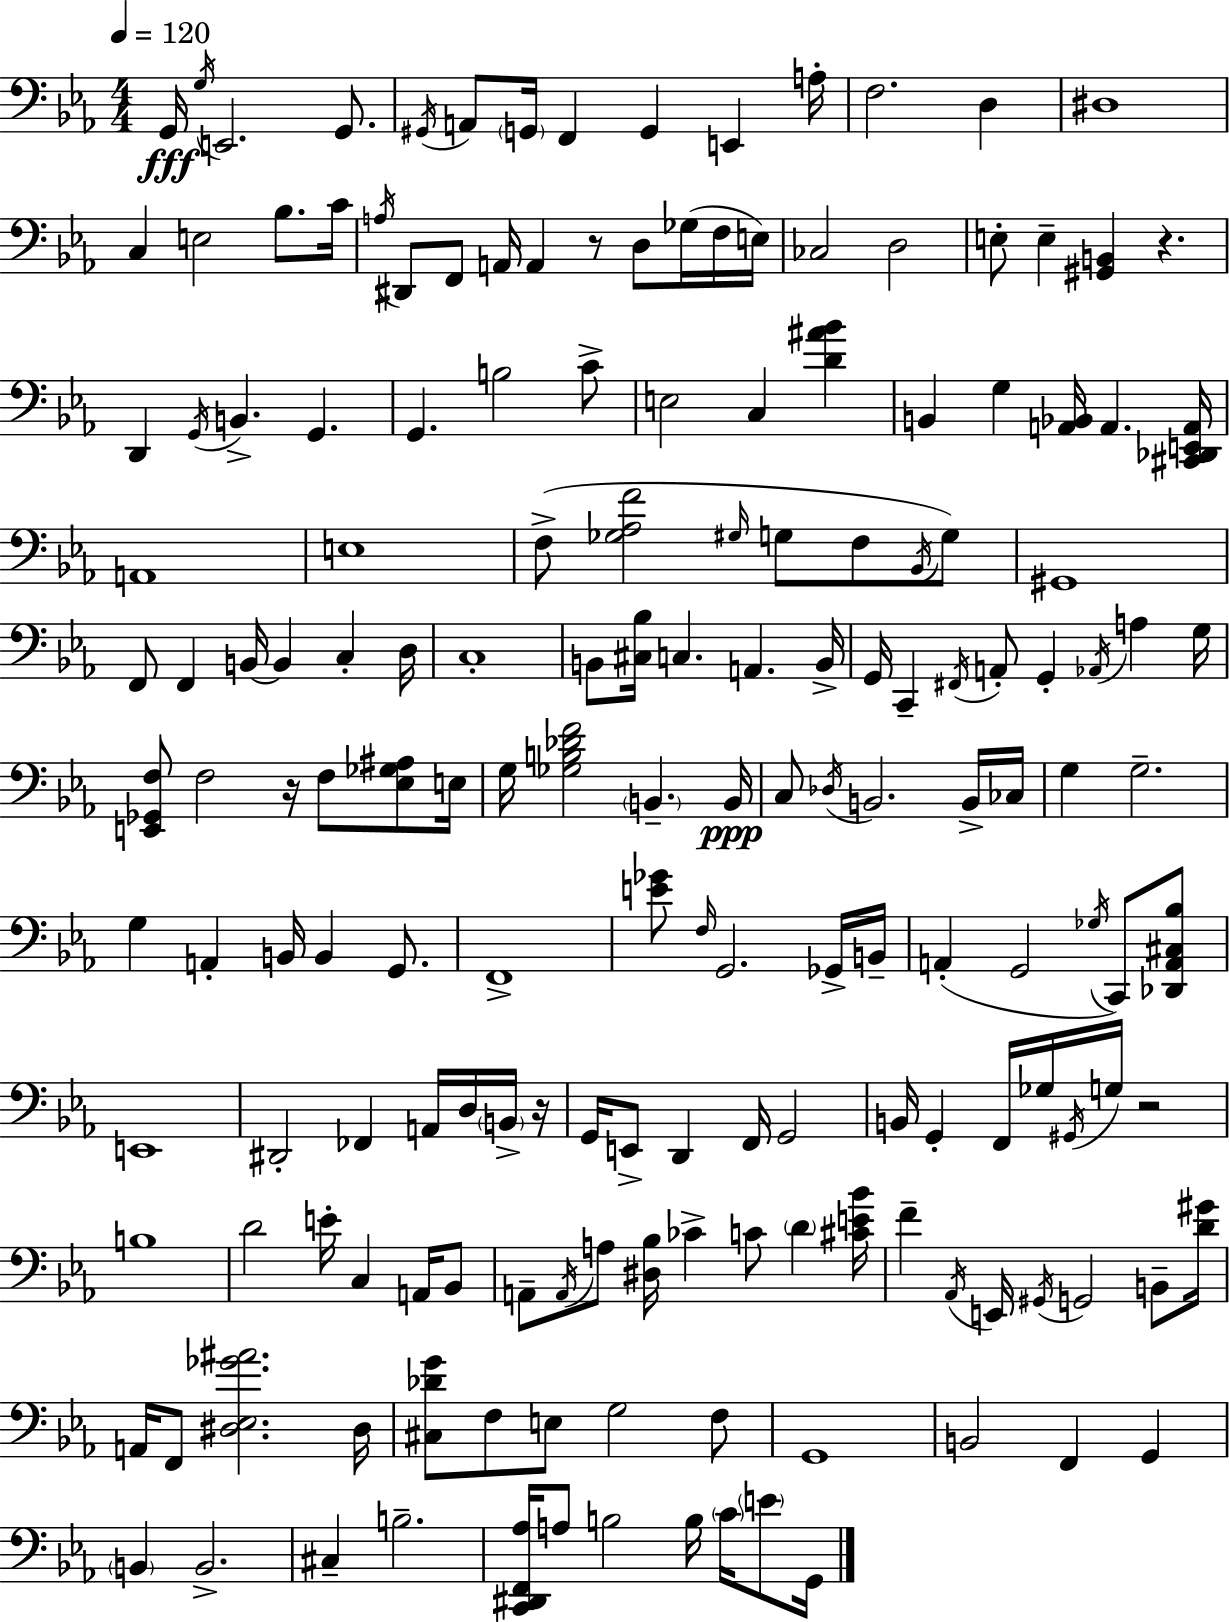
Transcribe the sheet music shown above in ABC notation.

X:1
T:
M:4/4
L:1/8
Q:1/4=120
K:Eb clef=bass
!fff!G,,/2 {/G,/2} =E,,6 G,,3/2 | {/^G,,/2} =A,, =G,,/2 F,,2 =G,,2 =E,,2 .=A,/2 | F,6 D,2 | ^D,8 |
C,2 =E,4 B,3/2 C/2 | {/=A,/2} ^D,, F,, =A,,/2 =A,,2 z =D, (_G,/2 F,/2 =E,/2) | _C,4 D,4 | .=E, !tenuto!=E,2 [^G,,=B,,]2 z3 |
D,,2 {/G,,/2} !accent!=B,,3 G,,3 | G,,3 =B,4 !accent!C | =E,4 C,2 [D^AB]2 | =B,,2 G,2 [=A,,_B,,]/2 =A,,3 [^C,,_D,,=E,,=A,,]/2 |
=A,,8 | =E,8 | (!accent!F, [_G,A,F]4 {^G,/2} =G, F, {/B,,/2} =G,) | ^G,,8 |
F,, F,,2 =B,,/2- =B,,2 .C,2 D,/2 | .C,8 | =B,, [^C,_B,]/2 =C,3 =A,,3 !accent!=B,,/2 | G,,/2 !tenuto!C,,2 {/^F,,/2} .=A,, .G,,2 {/_A,,/2} =A,2 G,/2 |
[=E,,_G,,F,] F,4 z/2 F, [_E,_G,^A,] =E,/2 | G,/2 [_G,=B,_DF]4 !tenuto!=B,,3 !ppp!=B,,/2 | C, {/_D,/2} =B,,6 !accent!=B,,/2 _C,/2 | G,2 !tenuto!G,6 |
G,2 .=A,,2 =B,,/2 =B,,2 G,,3/2 | !accent!F,,8 | [=E_G] {F,/2} =G,,6 !accent!_G,,/2 !tenuto!=B,,/2 | (.=A,,2 G,,4 {/_G,/2} C,,) [_D,,=A,,^C,B,] |
=E,,8 | .^D,,4 _F,,2 =A,,/2 =D,/2 !accent!=B,,/2 z/2 | G,,/2 !accent!=E,, D,,2 F,,/2 G,,4 | =B,,/2 .G,,2 F,,/2 _G,/2 {/^G,,/2} =G,/2 z4 |
=B,8 | D4 .=E/2 C,2 =A,,/2 B,, | !tenuto!=A,, {/=A,,/2} =A, [^D,B,]/2 !accent!_C2 =C =D2 [^C=EB]/2 | !tenuto!F2 {/A,,/2} =E,,/2 {/^G,,/2} =G,,4 !tenuto!=B,, [D^G]/2 |
=A,,/2 F,, [^D,E,_G^A]6 ^D,/2 | [^C,_DG] F, =E, G,4 F, | G,,8 | =B,,4 F,,2 G,,2 |
=B,,2 !accent!=B,,6 | !tenuto!^C,2 !tenuto!=B,6 | [C,,^D,,F,,A,]/2 =A, =B,4 =B,/2 C/2 =E G,,/2 |]